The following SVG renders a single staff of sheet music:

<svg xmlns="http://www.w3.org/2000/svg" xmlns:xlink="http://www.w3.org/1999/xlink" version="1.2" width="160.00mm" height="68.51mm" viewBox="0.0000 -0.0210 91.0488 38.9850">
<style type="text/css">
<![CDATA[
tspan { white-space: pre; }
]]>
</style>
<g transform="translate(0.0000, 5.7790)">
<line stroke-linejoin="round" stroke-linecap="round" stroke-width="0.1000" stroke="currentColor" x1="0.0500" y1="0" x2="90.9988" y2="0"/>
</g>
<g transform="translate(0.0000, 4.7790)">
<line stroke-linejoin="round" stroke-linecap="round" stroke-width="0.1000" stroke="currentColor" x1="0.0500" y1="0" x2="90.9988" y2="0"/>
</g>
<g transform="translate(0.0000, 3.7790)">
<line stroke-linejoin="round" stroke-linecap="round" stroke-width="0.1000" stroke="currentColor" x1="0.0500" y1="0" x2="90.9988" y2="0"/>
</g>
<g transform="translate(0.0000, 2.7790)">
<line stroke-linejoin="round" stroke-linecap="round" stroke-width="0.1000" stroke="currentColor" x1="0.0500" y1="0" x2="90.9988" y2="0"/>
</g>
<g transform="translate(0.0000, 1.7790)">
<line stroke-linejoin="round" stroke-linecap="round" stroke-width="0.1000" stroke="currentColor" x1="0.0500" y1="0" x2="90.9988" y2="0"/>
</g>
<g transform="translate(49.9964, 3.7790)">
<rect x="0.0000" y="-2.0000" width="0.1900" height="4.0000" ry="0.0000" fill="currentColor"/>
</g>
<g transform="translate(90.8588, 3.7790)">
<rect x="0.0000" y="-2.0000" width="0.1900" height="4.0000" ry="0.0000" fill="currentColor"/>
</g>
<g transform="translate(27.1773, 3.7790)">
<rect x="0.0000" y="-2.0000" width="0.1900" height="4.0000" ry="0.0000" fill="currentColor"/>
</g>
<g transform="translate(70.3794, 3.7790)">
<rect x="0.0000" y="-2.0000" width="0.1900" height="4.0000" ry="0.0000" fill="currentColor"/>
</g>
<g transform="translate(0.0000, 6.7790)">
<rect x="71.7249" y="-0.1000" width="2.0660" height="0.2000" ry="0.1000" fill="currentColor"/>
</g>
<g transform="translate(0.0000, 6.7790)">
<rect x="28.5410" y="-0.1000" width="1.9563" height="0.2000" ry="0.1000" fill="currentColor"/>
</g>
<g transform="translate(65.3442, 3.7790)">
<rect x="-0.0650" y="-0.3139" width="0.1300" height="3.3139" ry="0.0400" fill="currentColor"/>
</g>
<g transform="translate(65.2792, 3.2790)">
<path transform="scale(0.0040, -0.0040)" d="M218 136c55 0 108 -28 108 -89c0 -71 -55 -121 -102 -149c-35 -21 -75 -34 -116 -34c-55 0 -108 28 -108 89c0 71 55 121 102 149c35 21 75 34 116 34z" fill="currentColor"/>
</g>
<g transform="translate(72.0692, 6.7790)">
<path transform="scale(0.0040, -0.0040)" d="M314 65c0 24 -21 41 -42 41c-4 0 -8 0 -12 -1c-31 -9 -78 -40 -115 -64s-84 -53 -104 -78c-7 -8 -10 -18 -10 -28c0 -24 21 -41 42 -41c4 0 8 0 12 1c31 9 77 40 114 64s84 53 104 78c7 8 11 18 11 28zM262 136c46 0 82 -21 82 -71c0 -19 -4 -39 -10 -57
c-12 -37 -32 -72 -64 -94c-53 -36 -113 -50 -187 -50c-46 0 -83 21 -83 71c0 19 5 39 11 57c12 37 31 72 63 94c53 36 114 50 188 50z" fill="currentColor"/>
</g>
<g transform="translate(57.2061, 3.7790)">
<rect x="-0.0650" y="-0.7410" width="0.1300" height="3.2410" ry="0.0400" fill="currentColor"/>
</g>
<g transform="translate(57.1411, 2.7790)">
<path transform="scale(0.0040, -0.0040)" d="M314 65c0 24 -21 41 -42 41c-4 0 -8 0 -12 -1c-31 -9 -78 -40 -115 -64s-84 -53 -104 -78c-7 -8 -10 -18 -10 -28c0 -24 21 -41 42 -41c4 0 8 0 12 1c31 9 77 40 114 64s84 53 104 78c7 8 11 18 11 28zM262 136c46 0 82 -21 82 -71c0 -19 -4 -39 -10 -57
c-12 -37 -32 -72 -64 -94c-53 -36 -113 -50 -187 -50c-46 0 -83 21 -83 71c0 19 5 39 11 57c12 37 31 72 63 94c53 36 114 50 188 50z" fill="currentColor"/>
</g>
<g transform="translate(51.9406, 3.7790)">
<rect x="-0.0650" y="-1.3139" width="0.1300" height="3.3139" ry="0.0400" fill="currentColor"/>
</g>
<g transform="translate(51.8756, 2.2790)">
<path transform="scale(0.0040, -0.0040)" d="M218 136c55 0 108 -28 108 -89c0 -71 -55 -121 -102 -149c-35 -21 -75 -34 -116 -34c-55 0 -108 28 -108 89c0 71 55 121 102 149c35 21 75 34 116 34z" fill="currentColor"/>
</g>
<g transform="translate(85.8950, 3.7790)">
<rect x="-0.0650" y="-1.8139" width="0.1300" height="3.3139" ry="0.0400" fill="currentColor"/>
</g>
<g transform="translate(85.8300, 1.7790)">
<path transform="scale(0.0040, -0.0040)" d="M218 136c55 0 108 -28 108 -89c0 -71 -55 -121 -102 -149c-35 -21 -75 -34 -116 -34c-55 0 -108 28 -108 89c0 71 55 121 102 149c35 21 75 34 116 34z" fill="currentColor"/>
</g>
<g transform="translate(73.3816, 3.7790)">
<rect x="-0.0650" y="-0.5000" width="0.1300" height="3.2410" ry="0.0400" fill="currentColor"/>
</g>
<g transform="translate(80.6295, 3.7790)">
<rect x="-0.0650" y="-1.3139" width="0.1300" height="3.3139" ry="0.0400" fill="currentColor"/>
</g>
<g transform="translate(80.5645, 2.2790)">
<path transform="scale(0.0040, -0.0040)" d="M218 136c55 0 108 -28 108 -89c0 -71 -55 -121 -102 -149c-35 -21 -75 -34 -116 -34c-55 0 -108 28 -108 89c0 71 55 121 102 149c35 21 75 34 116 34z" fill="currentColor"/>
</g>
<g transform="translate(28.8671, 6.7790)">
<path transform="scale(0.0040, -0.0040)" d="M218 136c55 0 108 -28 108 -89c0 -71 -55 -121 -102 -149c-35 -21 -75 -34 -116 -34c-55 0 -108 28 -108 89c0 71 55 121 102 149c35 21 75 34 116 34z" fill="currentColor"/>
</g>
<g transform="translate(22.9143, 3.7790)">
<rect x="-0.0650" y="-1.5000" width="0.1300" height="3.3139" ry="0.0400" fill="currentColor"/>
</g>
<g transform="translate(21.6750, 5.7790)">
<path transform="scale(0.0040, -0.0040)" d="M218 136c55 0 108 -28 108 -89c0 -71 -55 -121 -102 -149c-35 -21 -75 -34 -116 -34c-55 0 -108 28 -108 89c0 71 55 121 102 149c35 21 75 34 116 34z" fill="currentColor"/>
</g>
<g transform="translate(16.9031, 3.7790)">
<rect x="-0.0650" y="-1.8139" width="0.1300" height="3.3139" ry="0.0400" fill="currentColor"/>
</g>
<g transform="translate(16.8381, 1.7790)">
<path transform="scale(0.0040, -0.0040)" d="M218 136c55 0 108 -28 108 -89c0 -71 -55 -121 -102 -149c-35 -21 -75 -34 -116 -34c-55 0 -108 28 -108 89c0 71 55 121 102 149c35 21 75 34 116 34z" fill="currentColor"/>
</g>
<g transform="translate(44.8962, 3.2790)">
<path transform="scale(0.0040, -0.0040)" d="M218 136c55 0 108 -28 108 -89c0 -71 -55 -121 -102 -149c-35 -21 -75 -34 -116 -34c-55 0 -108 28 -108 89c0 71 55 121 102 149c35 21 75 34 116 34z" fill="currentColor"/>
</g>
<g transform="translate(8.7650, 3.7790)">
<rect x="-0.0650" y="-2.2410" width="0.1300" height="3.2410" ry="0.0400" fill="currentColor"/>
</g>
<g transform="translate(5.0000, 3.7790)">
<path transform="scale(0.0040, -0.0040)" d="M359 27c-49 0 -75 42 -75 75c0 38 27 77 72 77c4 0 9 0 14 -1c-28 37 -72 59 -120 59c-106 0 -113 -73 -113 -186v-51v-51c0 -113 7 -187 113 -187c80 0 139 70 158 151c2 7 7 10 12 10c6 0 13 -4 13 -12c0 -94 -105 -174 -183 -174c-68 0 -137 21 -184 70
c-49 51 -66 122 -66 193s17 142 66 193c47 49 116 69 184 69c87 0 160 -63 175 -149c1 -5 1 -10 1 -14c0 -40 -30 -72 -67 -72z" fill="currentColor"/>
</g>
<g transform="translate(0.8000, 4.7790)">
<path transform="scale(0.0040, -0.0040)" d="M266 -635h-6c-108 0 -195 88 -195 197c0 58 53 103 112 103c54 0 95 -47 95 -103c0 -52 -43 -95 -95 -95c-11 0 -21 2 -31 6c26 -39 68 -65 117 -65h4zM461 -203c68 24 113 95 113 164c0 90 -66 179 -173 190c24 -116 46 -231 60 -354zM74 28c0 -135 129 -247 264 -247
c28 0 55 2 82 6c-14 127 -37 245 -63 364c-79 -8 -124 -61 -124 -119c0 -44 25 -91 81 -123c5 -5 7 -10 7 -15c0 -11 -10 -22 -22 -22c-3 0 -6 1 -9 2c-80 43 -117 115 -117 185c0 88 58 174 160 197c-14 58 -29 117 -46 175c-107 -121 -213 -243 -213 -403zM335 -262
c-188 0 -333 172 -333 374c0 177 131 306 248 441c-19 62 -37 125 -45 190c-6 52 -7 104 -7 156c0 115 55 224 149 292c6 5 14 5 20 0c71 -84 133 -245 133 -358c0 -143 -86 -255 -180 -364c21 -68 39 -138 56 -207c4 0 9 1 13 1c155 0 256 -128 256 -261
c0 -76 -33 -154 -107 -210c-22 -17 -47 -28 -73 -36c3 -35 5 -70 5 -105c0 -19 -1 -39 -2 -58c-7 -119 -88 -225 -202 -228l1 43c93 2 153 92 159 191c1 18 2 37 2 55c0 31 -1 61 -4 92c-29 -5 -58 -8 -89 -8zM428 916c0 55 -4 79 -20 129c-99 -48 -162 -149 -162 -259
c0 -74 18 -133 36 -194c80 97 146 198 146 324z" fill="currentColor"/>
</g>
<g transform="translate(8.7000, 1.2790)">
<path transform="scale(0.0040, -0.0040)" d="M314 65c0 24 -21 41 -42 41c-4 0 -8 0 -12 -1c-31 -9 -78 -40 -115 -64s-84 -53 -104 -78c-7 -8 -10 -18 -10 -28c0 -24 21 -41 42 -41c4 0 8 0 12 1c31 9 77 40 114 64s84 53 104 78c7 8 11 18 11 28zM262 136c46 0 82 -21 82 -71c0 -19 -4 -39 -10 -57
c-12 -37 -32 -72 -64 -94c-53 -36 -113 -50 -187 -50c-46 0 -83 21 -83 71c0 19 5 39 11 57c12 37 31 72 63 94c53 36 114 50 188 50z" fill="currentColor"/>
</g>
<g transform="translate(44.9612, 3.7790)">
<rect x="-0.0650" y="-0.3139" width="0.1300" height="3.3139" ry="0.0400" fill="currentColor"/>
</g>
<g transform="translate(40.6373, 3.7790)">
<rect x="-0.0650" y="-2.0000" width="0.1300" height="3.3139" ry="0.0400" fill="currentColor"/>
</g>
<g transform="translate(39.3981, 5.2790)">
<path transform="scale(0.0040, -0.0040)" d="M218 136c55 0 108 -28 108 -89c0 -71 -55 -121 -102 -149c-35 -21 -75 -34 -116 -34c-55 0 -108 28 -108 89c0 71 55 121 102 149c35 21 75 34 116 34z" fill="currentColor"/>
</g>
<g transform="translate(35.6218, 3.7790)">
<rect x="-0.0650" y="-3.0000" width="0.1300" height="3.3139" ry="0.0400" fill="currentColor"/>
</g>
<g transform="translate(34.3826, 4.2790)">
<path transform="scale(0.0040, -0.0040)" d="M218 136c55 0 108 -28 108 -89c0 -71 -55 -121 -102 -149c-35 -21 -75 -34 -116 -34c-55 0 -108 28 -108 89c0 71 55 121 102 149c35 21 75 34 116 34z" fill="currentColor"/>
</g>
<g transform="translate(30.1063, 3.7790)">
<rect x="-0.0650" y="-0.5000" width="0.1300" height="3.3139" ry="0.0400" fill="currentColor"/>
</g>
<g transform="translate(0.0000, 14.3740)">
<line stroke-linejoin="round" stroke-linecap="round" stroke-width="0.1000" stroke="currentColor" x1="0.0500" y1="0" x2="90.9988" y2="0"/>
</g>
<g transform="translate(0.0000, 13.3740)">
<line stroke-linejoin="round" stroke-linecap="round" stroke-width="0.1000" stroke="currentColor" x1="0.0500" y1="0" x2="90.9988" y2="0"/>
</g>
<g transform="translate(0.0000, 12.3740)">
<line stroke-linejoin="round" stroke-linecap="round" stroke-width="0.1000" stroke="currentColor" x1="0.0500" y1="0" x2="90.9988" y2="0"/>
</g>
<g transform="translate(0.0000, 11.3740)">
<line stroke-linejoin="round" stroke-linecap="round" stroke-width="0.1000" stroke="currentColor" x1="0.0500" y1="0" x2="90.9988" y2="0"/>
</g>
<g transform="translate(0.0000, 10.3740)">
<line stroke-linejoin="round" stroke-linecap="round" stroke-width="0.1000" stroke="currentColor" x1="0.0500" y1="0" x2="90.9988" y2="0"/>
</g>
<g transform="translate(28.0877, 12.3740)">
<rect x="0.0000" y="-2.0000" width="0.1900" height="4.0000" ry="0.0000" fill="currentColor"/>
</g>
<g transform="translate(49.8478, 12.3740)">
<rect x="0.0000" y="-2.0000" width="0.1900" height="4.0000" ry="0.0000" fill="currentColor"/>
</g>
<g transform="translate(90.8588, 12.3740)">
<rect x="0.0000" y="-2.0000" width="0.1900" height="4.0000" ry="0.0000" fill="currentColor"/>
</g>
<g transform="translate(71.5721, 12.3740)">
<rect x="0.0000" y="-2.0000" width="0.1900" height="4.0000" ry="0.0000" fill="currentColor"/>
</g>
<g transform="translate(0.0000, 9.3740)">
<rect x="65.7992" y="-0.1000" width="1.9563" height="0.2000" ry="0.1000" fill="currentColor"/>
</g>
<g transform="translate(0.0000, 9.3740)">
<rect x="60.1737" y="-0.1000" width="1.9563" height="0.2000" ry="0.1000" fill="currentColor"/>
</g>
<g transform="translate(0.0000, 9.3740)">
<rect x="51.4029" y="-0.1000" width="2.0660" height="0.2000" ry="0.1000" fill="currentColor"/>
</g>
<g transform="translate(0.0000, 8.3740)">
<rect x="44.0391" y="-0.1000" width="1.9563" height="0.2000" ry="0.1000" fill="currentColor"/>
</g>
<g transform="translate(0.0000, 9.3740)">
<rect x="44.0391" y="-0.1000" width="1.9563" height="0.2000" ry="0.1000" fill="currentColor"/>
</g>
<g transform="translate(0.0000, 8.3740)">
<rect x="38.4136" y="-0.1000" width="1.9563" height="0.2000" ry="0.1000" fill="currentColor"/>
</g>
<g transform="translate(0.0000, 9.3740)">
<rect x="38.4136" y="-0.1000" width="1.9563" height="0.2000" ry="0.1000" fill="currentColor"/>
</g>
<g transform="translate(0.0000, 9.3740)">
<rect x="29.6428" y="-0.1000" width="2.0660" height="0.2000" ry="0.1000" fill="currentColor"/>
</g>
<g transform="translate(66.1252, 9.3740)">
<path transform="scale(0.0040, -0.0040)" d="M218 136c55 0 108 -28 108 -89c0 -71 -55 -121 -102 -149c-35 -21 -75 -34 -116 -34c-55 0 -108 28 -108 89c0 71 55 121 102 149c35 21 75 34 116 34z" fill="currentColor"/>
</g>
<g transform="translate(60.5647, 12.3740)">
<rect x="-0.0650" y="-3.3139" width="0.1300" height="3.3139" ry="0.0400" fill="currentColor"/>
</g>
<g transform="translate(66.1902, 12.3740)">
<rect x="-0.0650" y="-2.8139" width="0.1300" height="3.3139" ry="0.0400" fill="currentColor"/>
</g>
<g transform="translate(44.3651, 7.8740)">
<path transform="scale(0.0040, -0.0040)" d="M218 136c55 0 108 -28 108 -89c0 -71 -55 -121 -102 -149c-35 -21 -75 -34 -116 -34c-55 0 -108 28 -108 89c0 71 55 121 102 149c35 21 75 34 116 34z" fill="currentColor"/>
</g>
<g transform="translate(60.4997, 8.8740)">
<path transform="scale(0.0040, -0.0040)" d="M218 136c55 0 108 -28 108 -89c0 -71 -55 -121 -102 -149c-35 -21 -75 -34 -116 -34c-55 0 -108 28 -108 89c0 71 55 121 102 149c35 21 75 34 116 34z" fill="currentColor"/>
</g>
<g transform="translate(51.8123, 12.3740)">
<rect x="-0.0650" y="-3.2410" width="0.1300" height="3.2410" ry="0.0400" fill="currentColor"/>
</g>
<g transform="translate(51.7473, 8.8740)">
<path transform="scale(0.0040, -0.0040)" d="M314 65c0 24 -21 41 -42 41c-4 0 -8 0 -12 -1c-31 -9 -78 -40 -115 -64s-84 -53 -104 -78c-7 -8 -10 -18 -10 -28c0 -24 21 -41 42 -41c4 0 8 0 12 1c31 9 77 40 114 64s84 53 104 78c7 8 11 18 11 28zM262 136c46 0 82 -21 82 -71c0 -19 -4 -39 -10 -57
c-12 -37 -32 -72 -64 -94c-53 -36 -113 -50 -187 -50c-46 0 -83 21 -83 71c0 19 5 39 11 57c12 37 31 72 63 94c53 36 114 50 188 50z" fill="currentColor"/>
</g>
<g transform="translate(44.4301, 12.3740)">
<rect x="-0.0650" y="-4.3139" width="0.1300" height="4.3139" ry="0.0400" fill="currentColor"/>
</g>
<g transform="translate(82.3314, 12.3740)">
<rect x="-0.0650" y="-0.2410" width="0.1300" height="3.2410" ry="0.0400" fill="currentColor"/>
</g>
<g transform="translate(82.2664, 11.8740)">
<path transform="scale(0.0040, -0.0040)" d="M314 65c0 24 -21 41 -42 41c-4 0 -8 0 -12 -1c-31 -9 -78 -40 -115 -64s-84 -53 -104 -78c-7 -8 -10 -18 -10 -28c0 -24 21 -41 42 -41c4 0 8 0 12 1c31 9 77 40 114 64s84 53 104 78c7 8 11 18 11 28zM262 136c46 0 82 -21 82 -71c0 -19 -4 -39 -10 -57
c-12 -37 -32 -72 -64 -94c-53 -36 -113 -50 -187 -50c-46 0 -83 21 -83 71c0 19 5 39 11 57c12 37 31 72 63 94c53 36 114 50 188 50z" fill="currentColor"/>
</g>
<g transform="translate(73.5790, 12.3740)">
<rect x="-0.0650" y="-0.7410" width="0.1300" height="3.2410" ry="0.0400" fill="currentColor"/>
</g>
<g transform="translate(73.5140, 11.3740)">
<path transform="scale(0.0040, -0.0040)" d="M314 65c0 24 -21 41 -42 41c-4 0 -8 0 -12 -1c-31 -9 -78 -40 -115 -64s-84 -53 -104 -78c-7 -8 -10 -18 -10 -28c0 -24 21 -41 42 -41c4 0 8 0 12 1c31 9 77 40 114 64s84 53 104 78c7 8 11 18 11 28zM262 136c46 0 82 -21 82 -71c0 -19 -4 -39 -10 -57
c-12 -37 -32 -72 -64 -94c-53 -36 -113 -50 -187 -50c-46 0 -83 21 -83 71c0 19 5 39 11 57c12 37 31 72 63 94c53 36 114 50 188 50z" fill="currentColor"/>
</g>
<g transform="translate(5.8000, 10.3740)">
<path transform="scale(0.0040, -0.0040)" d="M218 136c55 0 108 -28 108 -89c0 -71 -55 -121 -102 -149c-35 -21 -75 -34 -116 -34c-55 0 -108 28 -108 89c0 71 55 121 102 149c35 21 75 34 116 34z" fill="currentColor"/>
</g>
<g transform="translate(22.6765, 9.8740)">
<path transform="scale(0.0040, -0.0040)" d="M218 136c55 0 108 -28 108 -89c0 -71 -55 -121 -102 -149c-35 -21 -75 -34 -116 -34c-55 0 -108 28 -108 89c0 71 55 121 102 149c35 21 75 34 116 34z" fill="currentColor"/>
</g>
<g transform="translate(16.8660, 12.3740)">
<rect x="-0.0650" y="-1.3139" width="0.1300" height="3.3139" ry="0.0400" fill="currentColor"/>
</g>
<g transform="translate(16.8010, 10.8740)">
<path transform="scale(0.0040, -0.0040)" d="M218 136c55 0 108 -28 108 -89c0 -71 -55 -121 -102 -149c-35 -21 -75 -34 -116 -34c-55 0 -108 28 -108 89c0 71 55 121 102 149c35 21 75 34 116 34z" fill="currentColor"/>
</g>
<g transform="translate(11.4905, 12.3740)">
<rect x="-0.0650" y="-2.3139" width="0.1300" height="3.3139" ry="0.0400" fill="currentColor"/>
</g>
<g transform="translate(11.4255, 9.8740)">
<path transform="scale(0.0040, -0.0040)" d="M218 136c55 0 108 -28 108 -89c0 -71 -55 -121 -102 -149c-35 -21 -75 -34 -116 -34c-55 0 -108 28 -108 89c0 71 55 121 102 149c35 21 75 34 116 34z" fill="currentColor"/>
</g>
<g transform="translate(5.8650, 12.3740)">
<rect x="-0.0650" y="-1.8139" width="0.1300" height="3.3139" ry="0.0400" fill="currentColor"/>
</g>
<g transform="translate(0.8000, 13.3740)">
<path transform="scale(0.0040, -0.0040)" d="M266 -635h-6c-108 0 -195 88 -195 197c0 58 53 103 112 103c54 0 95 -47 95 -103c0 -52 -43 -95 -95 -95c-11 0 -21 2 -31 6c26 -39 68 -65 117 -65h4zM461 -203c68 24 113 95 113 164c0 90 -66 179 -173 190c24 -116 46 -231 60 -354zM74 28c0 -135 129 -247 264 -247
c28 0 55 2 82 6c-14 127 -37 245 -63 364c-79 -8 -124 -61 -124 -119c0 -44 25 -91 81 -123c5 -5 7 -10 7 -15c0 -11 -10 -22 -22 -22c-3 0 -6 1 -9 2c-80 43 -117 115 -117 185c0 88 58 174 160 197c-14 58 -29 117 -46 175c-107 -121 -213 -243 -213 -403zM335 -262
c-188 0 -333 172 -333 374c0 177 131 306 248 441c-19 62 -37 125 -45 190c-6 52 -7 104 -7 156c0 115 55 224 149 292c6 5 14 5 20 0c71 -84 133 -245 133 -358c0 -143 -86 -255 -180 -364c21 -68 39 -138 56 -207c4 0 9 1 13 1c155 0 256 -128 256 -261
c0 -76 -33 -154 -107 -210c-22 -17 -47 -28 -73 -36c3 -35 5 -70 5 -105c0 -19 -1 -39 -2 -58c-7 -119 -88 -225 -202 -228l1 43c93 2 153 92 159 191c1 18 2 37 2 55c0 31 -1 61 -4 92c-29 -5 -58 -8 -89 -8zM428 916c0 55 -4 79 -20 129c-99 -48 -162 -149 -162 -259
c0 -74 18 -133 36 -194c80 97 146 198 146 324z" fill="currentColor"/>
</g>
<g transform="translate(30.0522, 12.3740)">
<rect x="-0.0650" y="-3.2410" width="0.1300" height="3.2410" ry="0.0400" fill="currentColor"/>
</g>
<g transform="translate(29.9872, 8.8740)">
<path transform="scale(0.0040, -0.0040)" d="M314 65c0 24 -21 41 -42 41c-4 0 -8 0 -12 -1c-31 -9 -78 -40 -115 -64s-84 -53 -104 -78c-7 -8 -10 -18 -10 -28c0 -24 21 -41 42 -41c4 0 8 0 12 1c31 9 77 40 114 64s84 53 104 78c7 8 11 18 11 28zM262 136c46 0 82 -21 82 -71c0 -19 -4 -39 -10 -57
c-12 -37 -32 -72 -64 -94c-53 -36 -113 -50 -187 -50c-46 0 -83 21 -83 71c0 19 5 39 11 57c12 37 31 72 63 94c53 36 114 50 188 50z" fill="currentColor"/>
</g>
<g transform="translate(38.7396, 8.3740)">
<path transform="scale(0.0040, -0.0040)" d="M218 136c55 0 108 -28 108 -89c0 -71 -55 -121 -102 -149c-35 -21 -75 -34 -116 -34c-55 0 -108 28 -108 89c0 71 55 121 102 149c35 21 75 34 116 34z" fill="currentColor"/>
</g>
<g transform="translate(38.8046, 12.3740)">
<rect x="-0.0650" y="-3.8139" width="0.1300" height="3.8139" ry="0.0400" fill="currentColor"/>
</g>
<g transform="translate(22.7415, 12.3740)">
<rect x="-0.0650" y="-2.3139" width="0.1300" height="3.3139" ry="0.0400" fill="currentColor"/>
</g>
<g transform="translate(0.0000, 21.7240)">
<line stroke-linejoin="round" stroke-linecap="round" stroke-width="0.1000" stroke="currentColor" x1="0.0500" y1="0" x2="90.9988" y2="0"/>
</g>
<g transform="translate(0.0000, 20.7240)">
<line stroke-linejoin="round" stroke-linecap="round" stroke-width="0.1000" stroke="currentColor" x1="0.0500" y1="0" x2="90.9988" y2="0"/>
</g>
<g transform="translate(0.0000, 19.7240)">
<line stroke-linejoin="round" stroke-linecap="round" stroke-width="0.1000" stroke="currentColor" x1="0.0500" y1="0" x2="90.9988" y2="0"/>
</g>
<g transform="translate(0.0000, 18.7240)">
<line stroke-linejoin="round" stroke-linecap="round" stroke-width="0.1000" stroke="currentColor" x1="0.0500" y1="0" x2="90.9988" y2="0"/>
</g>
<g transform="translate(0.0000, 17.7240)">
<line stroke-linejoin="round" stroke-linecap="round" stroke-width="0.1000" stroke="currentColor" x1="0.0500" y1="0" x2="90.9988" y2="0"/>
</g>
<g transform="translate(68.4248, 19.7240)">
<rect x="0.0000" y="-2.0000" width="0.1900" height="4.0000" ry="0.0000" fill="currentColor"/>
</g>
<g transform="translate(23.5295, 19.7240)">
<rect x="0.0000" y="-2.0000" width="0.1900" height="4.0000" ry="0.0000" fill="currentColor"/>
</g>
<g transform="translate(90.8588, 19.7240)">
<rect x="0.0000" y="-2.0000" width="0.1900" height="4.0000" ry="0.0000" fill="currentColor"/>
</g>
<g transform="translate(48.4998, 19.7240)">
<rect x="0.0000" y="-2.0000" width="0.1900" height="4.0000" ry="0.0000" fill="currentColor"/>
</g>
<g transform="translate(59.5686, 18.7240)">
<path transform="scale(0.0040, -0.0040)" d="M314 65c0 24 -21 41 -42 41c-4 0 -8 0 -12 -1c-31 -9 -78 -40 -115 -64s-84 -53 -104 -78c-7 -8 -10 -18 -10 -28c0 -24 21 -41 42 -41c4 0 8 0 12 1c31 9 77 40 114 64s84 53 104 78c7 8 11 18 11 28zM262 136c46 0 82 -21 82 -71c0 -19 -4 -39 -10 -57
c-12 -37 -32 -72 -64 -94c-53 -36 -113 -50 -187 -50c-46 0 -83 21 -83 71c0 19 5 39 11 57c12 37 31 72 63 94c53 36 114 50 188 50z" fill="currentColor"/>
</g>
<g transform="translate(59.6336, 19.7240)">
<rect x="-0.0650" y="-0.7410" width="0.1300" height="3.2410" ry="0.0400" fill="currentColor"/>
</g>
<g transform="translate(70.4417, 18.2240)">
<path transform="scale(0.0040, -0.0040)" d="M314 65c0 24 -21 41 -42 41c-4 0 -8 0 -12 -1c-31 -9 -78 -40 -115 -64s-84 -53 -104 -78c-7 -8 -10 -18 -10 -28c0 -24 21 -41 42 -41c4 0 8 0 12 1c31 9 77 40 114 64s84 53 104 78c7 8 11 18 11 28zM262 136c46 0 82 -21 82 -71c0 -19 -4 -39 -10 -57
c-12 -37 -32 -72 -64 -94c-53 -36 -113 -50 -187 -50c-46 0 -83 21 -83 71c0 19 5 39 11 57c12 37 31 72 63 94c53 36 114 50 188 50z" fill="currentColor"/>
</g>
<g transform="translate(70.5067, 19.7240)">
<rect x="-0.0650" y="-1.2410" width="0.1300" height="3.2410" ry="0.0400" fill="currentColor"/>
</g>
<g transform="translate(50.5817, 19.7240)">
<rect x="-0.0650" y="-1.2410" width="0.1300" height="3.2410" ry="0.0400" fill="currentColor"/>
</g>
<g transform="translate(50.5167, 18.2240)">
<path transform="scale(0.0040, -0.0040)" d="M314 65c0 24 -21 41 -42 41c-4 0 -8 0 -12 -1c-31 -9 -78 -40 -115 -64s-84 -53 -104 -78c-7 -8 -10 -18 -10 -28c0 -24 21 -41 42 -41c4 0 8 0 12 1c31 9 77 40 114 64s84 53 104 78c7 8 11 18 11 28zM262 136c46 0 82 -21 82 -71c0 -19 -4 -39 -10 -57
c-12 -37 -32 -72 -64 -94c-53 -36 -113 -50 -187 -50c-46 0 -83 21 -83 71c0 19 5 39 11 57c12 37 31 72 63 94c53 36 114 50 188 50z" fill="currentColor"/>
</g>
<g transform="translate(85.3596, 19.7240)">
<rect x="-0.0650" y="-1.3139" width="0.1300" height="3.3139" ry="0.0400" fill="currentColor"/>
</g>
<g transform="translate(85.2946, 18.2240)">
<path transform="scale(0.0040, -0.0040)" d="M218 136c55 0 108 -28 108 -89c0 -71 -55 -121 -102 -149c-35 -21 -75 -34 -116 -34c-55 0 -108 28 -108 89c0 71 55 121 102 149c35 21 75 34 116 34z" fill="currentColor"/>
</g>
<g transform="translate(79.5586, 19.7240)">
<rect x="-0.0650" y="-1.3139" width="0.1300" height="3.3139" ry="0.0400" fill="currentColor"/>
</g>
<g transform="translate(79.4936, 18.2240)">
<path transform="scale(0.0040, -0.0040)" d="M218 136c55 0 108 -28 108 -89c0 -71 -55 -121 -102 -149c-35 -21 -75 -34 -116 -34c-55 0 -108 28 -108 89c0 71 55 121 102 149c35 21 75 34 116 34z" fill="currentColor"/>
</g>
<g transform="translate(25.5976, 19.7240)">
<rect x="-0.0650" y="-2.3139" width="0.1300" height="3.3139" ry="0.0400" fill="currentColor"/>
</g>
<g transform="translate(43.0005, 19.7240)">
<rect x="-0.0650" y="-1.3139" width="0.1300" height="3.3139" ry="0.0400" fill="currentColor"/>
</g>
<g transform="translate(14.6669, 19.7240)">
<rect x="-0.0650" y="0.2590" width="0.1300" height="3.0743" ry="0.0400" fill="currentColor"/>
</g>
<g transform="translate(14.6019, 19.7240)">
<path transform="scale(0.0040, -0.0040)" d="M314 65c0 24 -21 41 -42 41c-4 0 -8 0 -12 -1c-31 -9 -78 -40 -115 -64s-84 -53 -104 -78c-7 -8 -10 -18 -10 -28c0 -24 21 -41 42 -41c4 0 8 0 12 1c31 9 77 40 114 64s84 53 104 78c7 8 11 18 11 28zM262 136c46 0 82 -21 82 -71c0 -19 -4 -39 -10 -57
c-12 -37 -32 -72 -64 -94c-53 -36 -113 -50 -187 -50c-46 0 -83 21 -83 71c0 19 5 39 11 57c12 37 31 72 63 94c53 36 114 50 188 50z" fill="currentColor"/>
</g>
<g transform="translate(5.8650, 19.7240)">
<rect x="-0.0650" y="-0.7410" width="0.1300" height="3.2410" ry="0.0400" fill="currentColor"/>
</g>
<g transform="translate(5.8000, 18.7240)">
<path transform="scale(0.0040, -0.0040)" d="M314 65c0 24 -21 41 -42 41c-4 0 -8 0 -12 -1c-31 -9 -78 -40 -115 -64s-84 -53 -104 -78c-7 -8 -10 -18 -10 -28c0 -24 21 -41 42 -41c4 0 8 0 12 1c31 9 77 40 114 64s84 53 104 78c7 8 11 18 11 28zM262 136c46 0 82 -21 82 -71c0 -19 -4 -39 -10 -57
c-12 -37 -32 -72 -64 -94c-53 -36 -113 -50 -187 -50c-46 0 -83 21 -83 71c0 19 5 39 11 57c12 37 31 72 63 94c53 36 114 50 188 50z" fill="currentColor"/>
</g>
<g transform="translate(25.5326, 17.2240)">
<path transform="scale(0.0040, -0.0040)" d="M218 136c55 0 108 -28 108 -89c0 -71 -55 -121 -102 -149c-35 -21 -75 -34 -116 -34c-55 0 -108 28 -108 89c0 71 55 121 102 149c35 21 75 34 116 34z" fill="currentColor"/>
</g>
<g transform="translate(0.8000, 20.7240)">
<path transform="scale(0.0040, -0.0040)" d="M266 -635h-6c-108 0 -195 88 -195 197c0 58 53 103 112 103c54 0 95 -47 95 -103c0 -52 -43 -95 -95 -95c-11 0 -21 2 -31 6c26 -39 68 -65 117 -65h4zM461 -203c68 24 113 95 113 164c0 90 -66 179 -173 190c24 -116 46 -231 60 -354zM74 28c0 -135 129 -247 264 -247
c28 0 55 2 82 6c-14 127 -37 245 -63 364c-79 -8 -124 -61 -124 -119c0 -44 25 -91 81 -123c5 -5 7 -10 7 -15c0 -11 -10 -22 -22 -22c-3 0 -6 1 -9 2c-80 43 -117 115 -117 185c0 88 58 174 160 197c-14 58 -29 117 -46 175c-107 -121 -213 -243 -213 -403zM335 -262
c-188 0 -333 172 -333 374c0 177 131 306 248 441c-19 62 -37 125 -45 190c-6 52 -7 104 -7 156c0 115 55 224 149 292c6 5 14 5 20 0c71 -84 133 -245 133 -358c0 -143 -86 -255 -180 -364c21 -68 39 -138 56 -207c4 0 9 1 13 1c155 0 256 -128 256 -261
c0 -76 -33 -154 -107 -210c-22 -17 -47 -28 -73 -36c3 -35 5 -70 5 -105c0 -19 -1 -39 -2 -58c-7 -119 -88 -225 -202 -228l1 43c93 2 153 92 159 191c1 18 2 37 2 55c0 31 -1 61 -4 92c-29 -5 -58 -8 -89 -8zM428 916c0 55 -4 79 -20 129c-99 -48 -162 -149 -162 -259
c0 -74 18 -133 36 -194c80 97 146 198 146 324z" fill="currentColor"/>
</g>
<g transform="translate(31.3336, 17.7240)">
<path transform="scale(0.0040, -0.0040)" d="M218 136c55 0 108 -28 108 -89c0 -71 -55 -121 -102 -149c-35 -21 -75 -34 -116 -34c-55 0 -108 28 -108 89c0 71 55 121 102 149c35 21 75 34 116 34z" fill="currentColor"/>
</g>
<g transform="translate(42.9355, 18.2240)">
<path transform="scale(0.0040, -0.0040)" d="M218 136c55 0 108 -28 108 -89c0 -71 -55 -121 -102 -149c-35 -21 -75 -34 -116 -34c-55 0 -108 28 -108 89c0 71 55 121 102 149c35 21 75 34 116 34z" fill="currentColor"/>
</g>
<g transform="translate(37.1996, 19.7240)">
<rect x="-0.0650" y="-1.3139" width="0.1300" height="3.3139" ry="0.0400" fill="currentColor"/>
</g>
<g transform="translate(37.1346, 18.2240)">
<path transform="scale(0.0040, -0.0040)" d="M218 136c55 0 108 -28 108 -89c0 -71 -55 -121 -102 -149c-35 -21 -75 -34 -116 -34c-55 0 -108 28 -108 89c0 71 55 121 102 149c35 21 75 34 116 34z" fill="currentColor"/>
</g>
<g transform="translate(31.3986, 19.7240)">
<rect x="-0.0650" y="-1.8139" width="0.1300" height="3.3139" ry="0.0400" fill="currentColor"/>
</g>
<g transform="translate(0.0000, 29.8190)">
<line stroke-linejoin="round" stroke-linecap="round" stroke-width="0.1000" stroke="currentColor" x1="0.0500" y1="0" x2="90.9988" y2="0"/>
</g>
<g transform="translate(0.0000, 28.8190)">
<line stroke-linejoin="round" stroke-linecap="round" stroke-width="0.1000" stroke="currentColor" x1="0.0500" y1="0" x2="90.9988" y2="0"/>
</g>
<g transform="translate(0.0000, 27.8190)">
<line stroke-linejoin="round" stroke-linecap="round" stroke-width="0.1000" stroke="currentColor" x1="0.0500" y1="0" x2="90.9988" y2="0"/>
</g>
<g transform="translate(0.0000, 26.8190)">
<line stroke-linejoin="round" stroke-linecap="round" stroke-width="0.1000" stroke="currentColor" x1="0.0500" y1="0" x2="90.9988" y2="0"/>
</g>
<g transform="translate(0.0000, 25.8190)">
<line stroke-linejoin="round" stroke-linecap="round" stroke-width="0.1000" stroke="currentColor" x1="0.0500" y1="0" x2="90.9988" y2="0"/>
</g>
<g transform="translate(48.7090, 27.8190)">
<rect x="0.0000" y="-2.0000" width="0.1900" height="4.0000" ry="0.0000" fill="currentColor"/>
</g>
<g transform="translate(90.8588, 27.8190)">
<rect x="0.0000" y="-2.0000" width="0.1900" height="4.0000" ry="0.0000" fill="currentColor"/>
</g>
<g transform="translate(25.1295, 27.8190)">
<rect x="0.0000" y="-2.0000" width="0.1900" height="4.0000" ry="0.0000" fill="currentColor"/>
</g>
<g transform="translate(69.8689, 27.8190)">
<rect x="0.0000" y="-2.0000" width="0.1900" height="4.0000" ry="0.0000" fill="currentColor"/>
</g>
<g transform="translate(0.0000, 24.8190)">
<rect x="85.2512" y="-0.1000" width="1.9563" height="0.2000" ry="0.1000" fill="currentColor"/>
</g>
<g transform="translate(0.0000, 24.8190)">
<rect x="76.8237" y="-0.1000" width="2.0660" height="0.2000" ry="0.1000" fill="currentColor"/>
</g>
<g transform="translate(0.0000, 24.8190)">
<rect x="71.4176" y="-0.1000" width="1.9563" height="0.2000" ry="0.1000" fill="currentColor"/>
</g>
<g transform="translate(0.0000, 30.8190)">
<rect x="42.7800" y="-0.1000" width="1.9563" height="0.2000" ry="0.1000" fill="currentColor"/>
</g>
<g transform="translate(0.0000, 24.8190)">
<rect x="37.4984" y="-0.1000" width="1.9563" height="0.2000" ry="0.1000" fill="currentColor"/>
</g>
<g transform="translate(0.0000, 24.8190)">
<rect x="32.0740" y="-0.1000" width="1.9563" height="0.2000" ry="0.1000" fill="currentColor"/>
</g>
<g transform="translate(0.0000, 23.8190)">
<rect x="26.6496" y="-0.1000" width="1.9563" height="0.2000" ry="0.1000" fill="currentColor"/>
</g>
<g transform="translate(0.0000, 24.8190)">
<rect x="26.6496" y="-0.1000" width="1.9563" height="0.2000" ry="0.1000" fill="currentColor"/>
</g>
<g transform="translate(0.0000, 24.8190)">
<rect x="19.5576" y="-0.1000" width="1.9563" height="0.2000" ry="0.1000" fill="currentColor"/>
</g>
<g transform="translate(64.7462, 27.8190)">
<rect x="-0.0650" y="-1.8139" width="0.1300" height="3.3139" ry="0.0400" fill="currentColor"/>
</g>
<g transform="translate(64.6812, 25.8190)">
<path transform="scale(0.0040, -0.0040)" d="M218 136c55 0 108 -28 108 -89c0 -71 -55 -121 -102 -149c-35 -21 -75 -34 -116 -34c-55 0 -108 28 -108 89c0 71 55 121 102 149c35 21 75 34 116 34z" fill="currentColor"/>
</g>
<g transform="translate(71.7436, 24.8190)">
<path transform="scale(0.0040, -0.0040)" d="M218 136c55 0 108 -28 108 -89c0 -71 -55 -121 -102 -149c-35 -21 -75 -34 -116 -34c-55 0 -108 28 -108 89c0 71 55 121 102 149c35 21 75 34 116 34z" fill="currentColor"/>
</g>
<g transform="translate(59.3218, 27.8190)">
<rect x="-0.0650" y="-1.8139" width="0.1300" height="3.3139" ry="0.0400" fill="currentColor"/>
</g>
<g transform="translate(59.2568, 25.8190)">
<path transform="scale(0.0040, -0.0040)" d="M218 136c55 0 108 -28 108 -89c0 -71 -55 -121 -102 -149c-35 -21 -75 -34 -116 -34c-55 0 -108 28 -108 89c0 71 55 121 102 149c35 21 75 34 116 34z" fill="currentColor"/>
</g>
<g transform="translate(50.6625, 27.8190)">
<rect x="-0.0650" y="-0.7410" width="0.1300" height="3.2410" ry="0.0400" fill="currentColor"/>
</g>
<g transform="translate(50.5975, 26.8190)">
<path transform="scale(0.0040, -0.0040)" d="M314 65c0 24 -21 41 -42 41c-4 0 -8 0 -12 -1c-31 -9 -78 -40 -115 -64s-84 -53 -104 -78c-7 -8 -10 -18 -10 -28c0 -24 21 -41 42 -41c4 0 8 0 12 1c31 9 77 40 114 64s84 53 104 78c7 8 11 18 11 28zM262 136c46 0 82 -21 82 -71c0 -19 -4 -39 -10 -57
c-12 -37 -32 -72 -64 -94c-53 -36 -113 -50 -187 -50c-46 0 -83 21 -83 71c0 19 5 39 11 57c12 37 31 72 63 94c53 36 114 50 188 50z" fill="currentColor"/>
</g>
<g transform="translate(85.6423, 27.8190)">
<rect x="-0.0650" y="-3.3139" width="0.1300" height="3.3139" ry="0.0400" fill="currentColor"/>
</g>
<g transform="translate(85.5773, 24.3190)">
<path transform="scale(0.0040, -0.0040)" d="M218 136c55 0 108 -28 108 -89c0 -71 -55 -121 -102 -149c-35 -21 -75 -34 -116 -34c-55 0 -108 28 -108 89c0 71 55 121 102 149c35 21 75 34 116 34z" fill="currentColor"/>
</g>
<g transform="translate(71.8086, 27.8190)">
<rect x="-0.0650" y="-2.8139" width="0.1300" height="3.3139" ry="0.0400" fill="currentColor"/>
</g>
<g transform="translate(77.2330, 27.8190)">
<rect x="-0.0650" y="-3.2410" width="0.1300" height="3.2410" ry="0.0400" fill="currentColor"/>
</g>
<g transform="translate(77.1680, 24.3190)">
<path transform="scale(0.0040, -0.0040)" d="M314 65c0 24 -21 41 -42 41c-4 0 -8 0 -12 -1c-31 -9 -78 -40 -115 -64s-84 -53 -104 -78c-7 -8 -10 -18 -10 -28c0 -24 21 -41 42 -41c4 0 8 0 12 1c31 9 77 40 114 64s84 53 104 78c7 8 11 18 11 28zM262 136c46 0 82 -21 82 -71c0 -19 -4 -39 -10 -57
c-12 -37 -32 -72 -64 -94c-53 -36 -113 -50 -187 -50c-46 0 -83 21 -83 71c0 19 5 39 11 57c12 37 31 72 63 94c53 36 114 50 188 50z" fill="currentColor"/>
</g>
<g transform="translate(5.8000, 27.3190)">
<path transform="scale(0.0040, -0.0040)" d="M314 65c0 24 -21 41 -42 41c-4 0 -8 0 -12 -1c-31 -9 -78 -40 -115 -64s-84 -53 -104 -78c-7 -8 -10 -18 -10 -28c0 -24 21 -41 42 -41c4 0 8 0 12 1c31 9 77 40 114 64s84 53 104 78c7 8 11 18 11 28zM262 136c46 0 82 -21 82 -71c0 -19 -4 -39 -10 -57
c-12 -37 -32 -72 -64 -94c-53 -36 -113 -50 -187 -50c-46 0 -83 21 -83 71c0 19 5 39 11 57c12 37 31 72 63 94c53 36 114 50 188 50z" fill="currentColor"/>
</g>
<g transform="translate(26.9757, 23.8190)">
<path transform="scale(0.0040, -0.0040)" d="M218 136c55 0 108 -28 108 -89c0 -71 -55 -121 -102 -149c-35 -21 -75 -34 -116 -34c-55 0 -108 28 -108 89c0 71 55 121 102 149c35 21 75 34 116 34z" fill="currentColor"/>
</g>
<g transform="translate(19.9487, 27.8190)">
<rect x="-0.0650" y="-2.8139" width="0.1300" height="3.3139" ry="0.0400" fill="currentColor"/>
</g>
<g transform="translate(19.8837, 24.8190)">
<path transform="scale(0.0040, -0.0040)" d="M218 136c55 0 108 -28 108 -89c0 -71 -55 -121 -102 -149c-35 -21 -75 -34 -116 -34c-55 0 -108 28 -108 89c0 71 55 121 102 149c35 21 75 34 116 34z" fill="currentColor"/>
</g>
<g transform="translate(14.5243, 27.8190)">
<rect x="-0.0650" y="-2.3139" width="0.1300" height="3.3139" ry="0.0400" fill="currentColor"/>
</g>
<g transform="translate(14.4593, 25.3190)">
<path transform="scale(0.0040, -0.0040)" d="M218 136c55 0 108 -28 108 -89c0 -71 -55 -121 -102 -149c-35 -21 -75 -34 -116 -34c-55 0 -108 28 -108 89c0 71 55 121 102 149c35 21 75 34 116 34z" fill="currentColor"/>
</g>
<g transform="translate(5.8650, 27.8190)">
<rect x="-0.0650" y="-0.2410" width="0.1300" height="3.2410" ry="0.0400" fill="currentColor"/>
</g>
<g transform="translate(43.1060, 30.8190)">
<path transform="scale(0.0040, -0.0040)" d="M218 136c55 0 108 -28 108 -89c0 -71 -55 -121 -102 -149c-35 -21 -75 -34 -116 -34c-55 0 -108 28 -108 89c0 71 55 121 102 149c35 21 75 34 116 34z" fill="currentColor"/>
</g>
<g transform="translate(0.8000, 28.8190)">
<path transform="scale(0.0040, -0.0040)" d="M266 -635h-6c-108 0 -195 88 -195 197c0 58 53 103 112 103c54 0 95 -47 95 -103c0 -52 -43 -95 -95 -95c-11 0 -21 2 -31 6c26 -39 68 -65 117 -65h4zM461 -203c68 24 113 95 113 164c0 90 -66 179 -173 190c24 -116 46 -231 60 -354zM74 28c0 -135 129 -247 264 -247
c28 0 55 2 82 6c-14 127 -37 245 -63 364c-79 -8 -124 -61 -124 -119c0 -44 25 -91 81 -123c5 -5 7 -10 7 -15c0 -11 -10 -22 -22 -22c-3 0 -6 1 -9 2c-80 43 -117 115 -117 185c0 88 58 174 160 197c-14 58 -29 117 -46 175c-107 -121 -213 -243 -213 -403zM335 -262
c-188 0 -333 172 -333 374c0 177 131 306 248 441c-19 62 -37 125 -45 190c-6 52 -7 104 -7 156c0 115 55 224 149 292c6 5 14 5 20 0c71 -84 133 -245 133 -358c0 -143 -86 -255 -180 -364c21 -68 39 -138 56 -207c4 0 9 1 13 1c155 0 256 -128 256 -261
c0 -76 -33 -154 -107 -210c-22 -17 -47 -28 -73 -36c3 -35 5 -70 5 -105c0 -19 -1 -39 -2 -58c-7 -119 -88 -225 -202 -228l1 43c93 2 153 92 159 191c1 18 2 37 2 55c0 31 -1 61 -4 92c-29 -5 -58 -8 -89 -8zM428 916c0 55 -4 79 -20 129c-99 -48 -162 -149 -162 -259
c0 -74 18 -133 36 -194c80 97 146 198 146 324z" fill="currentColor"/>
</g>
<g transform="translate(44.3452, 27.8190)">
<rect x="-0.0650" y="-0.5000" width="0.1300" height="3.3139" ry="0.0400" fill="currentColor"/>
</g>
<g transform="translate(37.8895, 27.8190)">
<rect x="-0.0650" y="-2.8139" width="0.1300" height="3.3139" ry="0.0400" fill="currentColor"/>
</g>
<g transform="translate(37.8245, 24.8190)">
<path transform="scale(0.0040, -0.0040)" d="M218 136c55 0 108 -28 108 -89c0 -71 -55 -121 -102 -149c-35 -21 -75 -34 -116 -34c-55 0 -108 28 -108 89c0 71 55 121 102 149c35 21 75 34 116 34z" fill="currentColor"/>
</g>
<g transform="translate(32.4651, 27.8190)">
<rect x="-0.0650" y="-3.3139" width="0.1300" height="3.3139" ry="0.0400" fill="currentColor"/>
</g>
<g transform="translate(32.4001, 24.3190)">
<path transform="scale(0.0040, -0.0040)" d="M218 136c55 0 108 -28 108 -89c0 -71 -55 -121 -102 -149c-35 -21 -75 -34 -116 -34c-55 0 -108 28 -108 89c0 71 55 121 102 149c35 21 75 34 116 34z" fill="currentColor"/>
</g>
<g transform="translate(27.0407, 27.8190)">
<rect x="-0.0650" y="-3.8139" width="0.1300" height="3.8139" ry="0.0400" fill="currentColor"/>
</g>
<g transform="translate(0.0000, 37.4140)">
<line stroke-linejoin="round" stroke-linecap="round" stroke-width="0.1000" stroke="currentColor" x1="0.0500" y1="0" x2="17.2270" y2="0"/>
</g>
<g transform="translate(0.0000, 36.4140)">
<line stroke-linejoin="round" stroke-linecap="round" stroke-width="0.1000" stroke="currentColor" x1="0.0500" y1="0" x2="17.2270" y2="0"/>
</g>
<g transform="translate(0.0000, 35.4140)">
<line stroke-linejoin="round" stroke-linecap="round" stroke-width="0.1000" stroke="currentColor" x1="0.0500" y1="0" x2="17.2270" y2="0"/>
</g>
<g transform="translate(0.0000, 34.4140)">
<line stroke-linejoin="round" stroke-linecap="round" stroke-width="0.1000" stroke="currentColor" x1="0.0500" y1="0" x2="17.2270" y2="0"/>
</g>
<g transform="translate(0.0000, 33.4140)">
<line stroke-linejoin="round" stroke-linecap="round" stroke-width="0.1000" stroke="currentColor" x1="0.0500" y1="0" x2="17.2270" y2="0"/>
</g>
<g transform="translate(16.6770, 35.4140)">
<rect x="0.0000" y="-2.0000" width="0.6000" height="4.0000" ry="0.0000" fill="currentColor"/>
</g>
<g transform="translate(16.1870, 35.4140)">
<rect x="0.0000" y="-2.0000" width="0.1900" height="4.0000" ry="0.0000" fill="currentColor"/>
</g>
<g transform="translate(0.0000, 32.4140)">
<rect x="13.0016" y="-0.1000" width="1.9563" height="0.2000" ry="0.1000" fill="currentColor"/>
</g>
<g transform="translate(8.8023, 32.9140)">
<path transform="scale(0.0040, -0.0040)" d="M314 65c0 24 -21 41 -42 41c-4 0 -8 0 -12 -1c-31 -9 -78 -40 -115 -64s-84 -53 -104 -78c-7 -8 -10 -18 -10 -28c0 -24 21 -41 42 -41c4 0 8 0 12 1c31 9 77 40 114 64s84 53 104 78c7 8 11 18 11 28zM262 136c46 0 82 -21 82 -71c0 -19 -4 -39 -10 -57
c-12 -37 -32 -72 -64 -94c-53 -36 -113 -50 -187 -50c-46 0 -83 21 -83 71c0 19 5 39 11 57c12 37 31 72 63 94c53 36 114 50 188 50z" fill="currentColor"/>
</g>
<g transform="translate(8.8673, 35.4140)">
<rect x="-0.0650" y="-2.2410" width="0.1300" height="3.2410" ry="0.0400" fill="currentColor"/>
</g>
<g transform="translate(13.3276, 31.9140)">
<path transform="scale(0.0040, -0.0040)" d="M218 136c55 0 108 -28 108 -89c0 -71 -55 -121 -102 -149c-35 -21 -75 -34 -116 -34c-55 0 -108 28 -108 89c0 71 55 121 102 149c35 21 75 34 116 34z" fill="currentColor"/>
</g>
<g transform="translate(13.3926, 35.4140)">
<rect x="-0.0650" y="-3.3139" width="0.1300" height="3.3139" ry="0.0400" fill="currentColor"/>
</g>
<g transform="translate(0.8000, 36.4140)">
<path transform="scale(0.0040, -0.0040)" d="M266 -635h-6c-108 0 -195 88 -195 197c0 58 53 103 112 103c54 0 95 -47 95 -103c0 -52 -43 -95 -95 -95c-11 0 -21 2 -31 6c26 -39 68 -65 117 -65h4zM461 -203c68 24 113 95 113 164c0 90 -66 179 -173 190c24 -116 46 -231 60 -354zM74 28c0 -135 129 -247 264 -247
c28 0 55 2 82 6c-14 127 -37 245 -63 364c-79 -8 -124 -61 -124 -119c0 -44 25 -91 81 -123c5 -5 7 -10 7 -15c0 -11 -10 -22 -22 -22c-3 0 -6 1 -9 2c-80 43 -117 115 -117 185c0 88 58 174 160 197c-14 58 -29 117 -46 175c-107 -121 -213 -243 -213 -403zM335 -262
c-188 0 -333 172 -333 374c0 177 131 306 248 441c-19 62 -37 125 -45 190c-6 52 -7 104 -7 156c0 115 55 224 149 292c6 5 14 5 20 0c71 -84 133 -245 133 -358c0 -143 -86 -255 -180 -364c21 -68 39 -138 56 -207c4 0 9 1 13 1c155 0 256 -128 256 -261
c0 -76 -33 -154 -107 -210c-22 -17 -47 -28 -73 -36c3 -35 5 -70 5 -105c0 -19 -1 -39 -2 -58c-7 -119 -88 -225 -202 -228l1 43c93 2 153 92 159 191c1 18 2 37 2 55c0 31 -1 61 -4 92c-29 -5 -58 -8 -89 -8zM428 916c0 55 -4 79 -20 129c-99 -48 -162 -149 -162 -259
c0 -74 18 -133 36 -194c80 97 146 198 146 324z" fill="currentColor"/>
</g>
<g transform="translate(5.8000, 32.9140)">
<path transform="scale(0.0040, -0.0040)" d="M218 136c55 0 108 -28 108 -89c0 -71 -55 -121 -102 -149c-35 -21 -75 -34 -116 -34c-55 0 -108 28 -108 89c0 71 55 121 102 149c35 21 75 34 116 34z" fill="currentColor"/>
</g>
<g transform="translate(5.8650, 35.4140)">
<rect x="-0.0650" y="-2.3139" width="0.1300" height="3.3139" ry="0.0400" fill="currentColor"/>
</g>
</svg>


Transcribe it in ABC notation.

X:1
T:
M:C
L:1/8
K:C
g4 f2 E2 | C2 A2 F2 c2 | e2 d4 c2 | C4 e2 f2 |
f2 g2 e2 g2 | b4 c'2 d'2 | b4 b2 a2 | d4 c4 |
d4 B4 | g2 f2 e2 e2 | e4 d4 | e4 e2 e2 |
c4 g2 a2 | c'2 b2 a2 C2 | d4 f2 f2 | a2 b4 b2 |
g2 g4 b2 |]